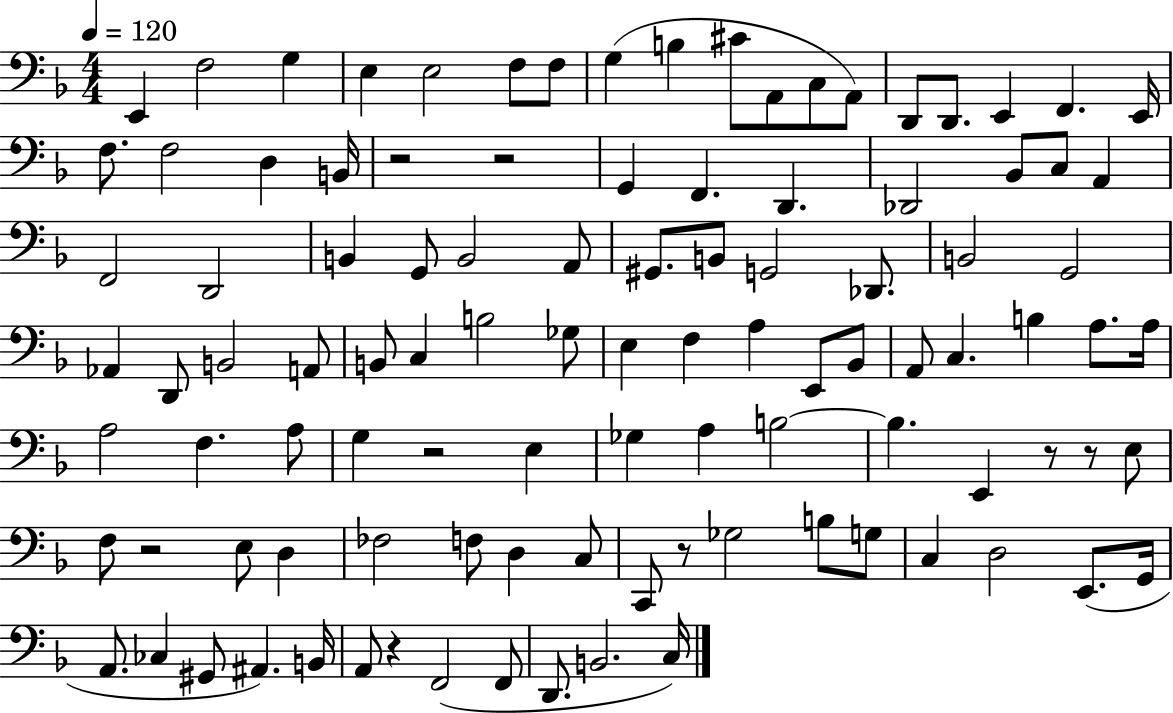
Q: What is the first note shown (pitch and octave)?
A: E2